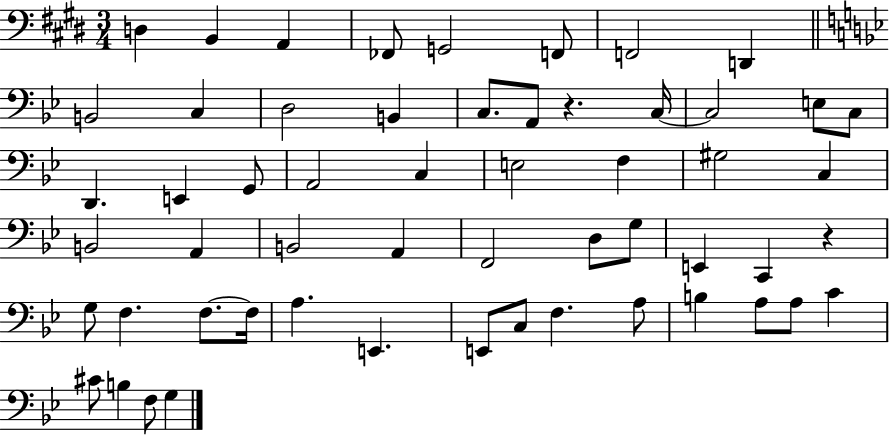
{
  \clef bass
  \numericTimeSignature
  \time 3/4
  \key e \major
  d4 b,4 a,4 | fes,8 g,2 f,8 | f,2 d,4 | \bar "||" \break \key bes \major b,2 c4 | d2 b,4 | c8. a,8 r4. c16~ | c2 e8 c8 | \break d,4. e,4 g,8 | a,2 c4 | e2 f4 | gis2 c4 | \break b,2 a,4 | b,2 a,4 | f,2 d8 g8 | e,4 c,4 r4 | \break g8 f4. f8.~ f16 | a4. e,4. | e,8 c8 f4. a8 | b4 a8 a8 c'4 | \break cis'8 b4 f8 g4 | \bar "|."
}